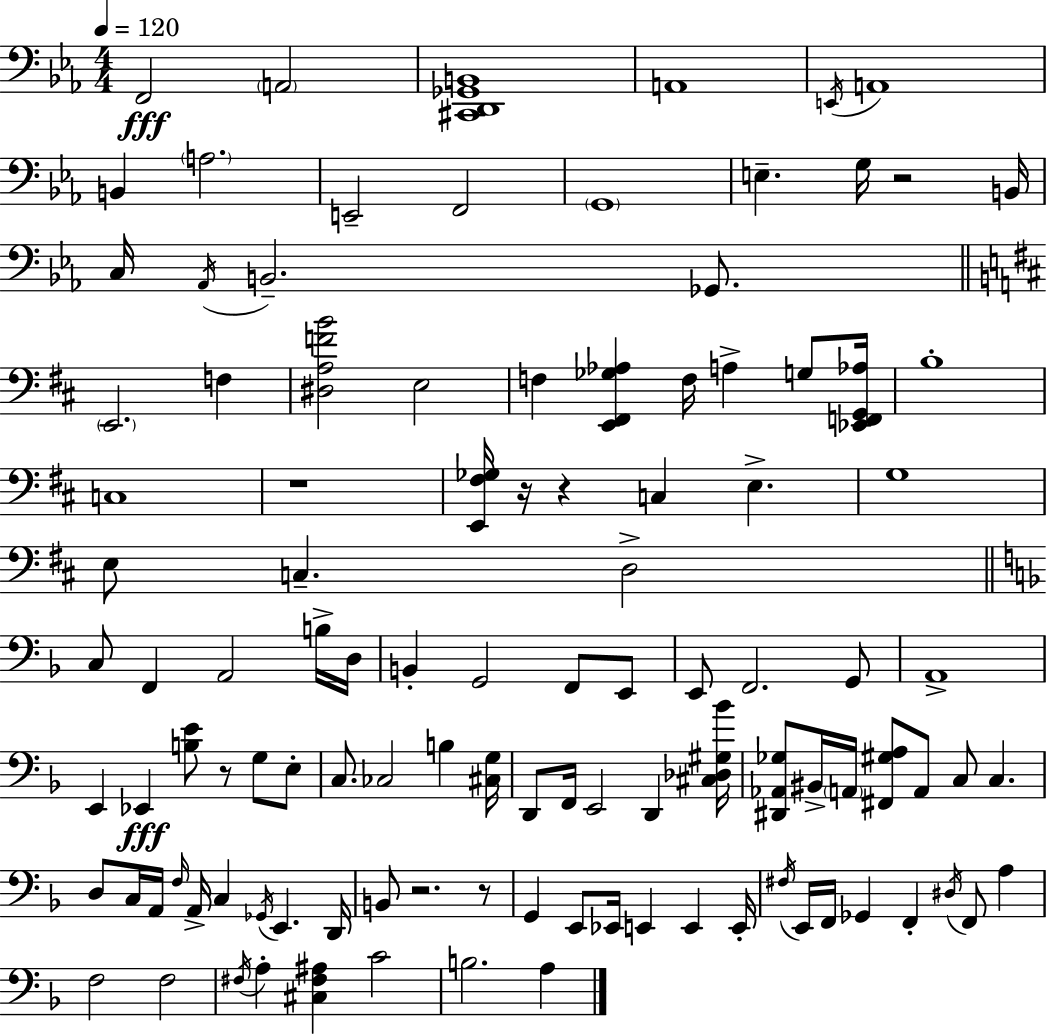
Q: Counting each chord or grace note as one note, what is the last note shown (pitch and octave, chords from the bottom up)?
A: A3